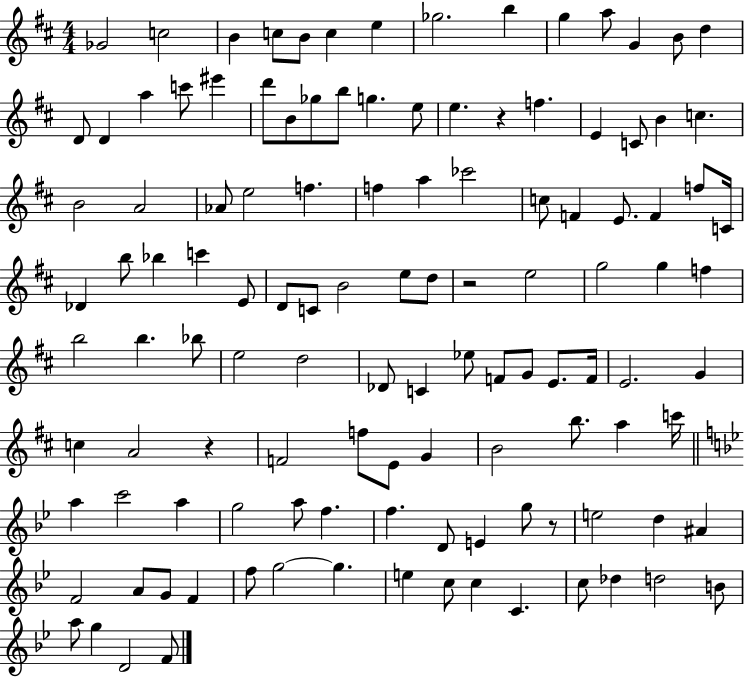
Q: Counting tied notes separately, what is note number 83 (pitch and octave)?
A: C6